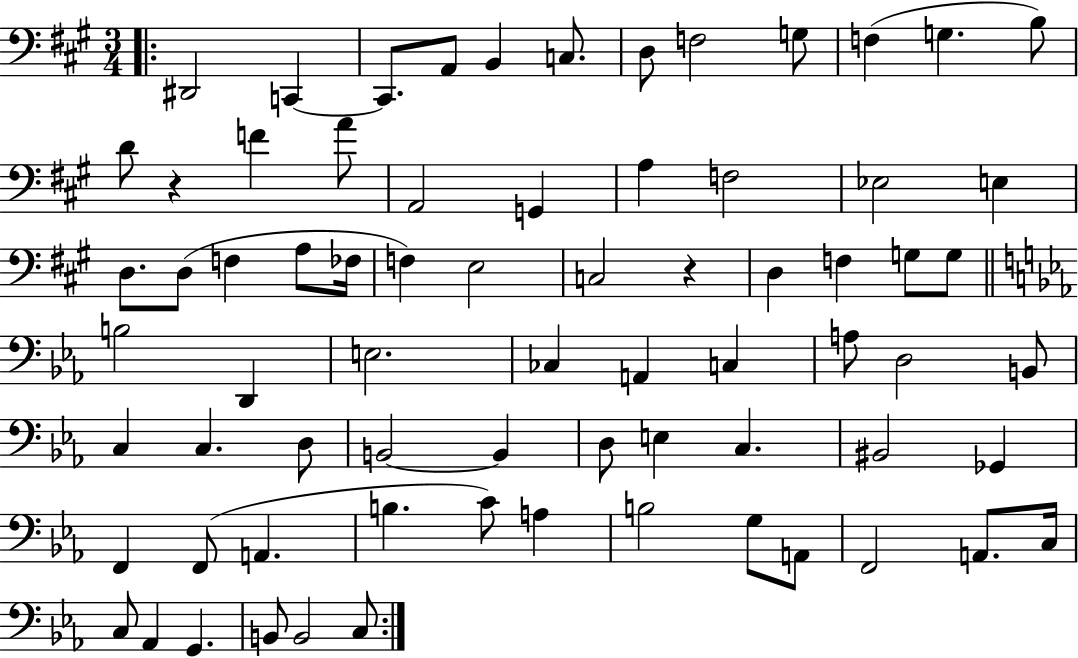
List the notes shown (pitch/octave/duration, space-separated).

D#2/h C2/q C2/e. A2/e B2/q C3/e. D3/e F3/h G3/e F3/q G3/q. B3/e D4/e R/q F4/q A4/e A2/h G2/q A3/q F3/h Eb3/h E3/q D3/e. D3/e F3/q A3/e Fb3/s F3/q E3/h C3/h R/q D3/q F3/q G3/e G3/e B3/h D2/q E3/h. Cb3/q A2/q C3/q A3/e D3/h B2/e C3/q C3/q. D3/e B2/h B2/q D3/e E3/q C3/q. B#2/h Gb2/q F2/q F2/e A2/q. B3/q. C4/e A3/q B3/h G3/e A2/e F2/h A2/e. C3/s C3/e Ab2/q G2/q. B2/e B2/h C3/e